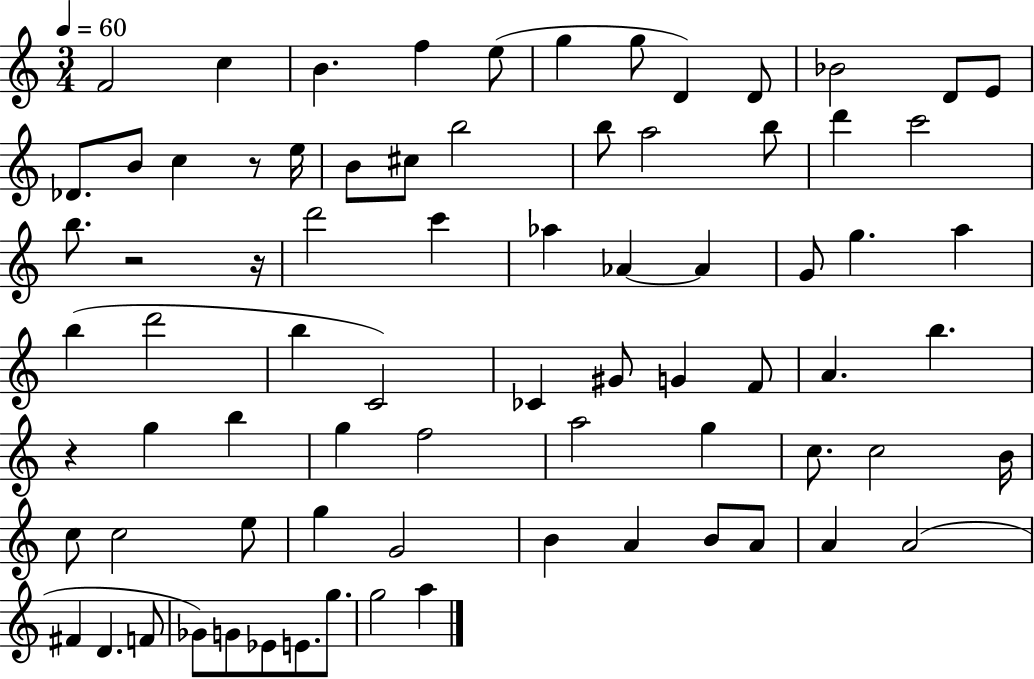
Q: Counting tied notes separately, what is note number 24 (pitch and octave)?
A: C6